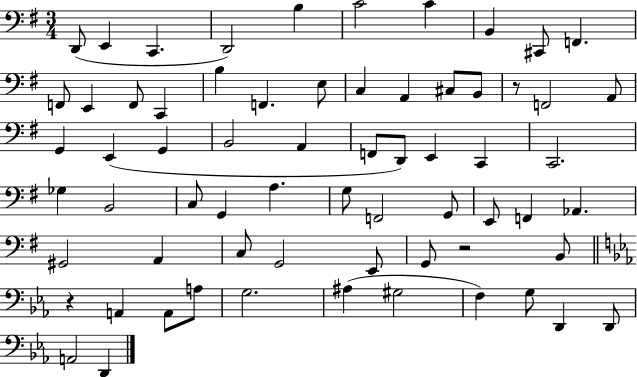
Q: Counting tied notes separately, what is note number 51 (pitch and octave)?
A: B2